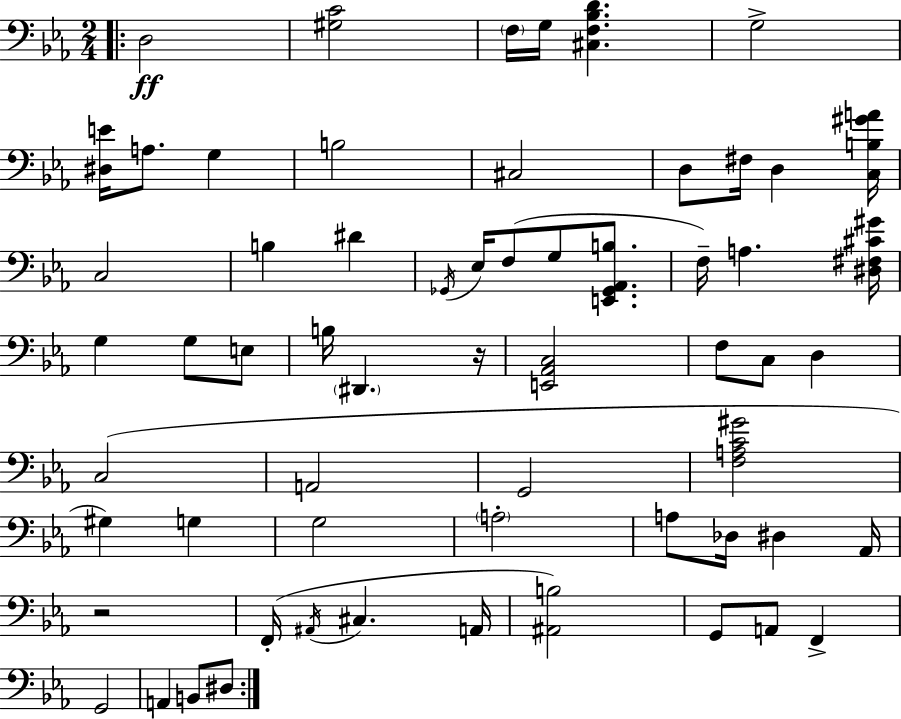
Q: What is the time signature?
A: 2/4